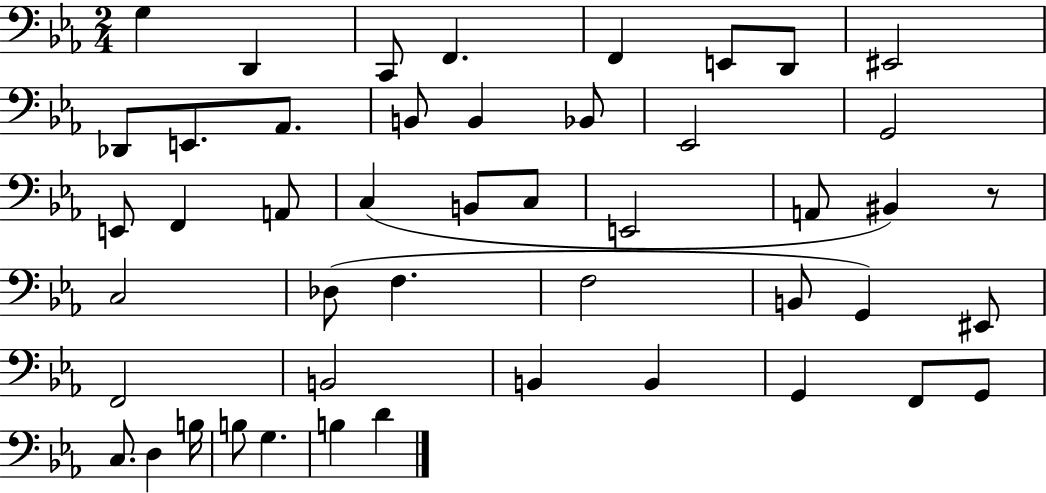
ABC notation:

X:1
T:
M:2/4
L:1/8
K:Eb clef=bass
G,2 D,,2 | C,, F,,3 | F,,2 =E,, D,, | ^E,,4 |
_D,, =E,,3/2 A,,3/2 | =B,, =B,,2 _B,, | E,,4 | G,,4 |
=E,, F,,2 =A,, | (C,2 =B,, C, | =E,,4 | =A,, ^B,,2) z |
C,4 | (_D, F,3 | F,4 | =B,, G,,2) ^E,, |
F,,4 | =B,,4 | =B,,2 =B,,2 | G,,2 F,, G,, |
C,3/2 D,2 =B,/2 | =B, G,3 | =B,2 D2 |]